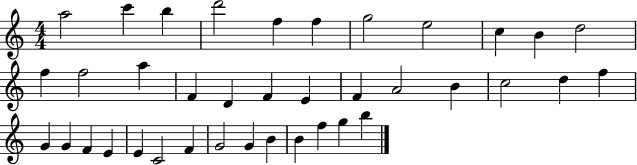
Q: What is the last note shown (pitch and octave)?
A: B5